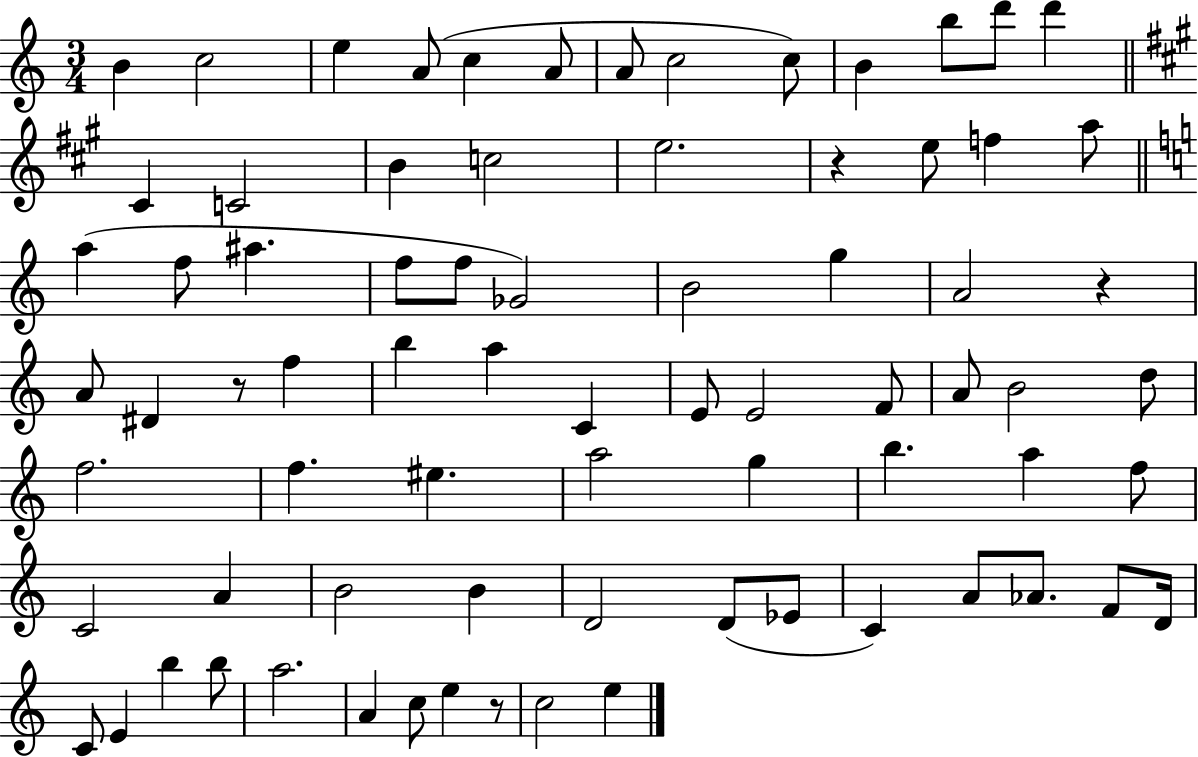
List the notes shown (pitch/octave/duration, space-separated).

B4/q C5/h E5/q A4/e C5/q A4/e A4/e C5/h C5/e B4/q B5/e D6/e D6/q C#4/q C4/h B4/q C5/h E5/h. R/q E5/e F5/q A5/e A5/q F5/e A#5/q. F5/e F5/e Gb4/h B4/h G5/q A4/h R/q A4/e D#4/q R/e F5/q B5/q A5/q C4/q E4/e E4/h F4/e A4/e B4/h D5/e F5/h. F5/q. E#5/q. A5/h G5/q B5/q. A5/q F5/e C4/h A4/q B4/h B4/q D4/h D4/e Eb4/e C4/q A4/e Ab4/e. F4/e D4/s C4/e E4/q B5/q B5/e A5/h. A4/q C5/e E5/q R/e C5/h E5/q